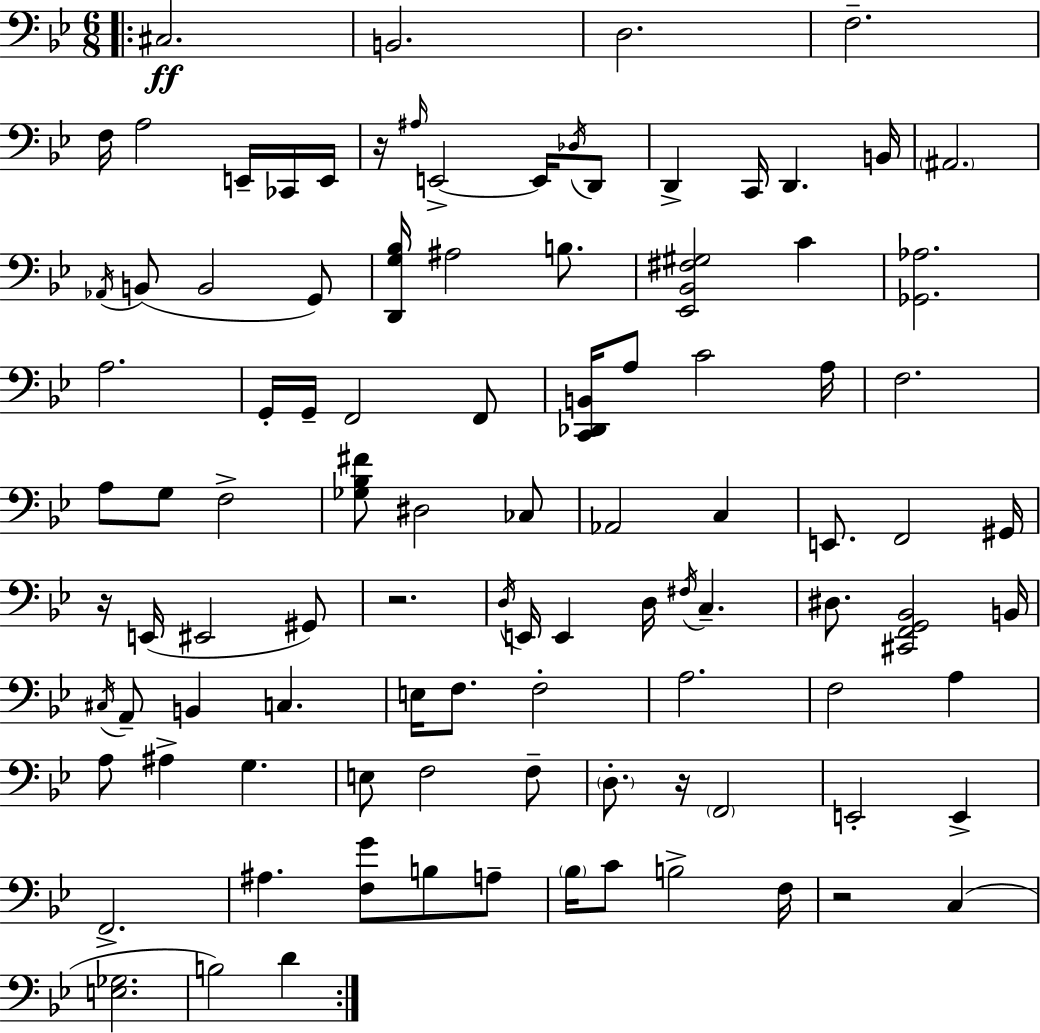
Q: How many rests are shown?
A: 5